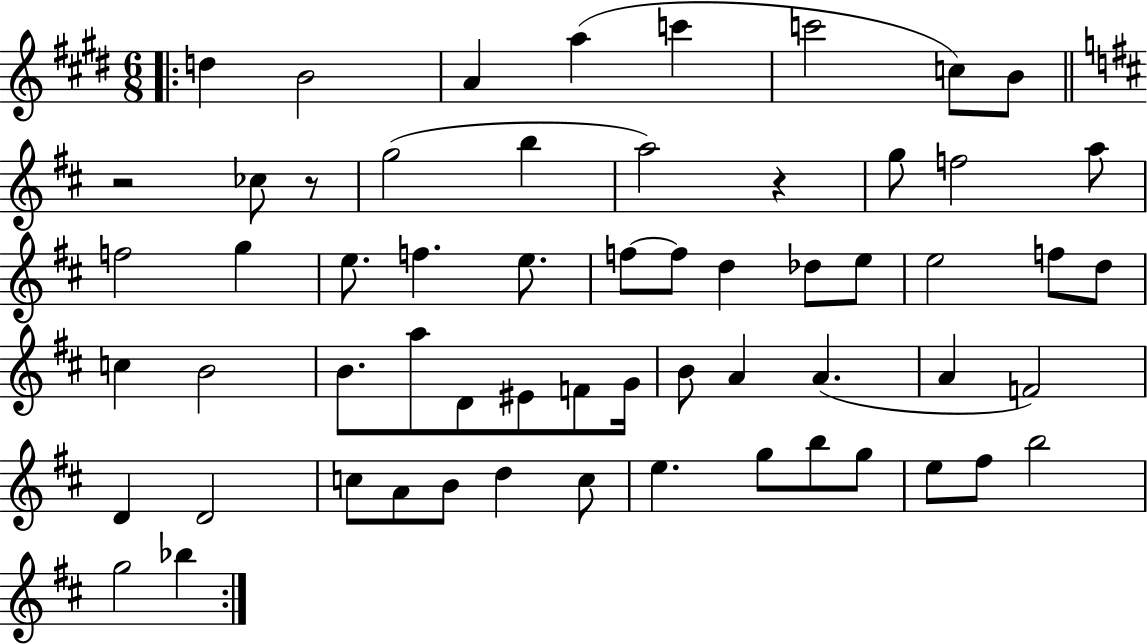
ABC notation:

X:1
T:
M:6/8
L:1/8
K:E
|: =d2 B4 | A2 (a2 =c'2 | =c'4 =c) B ||
K:Bm
z4 _c z | (g4 b2 | a4) z2 | g =f4 a |
=f4 g2 | e3/2 =f3 e3/2 | =f- =f d2 _d e | e4 =f d |
=c2 B4 | B3/2 a D ^E =F G/2 | B A2 (A3 | A2 =F4) |
D2 D4 | =c A B d2 =c | e3 g b g | e f b4 |
g4 _b2 :|